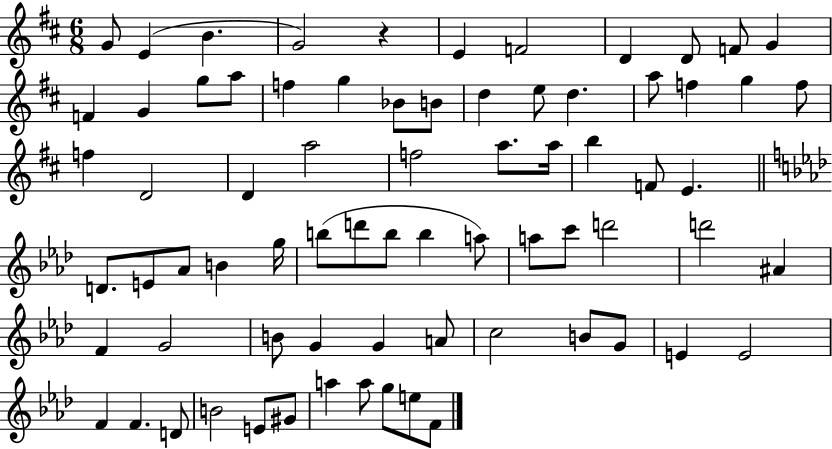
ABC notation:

X:1
T:
M:6/8
L:1/8
K:D
G (E2 B3 | G4) z2 | E2 =F4 | D2 D =F G2 |
=F2 G2 g a | =f2 g2 _B =B | d2 e d3 | a =f2 g2 =f |
=f2 D4 | D2 a4 | =f4 a3/2 a/2 | b2 =F E3 ||
K:Ab
=D3/2 =E A =B2 g/2 | (=b =d' =b =b2 =a) | =a c' =d'4 | =d'4 ^A2 |
F2 G4 | =B G2 G2 =A | c4 =B G | =E2 =E4 |
F2 F3 =D | =B4 =E ^G | =a2 =a g =e F |]